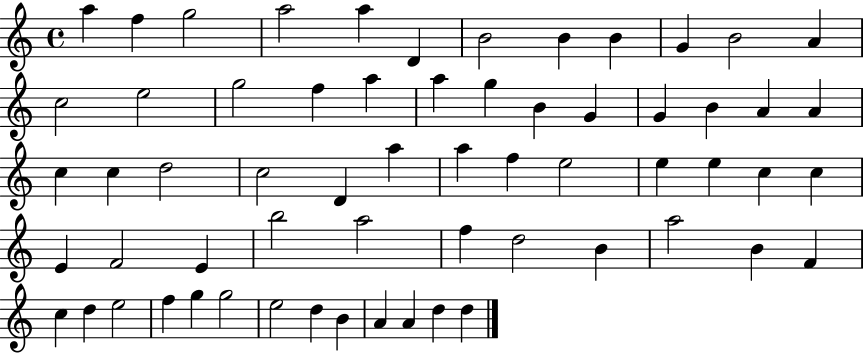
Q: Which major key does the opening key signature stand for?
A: C major